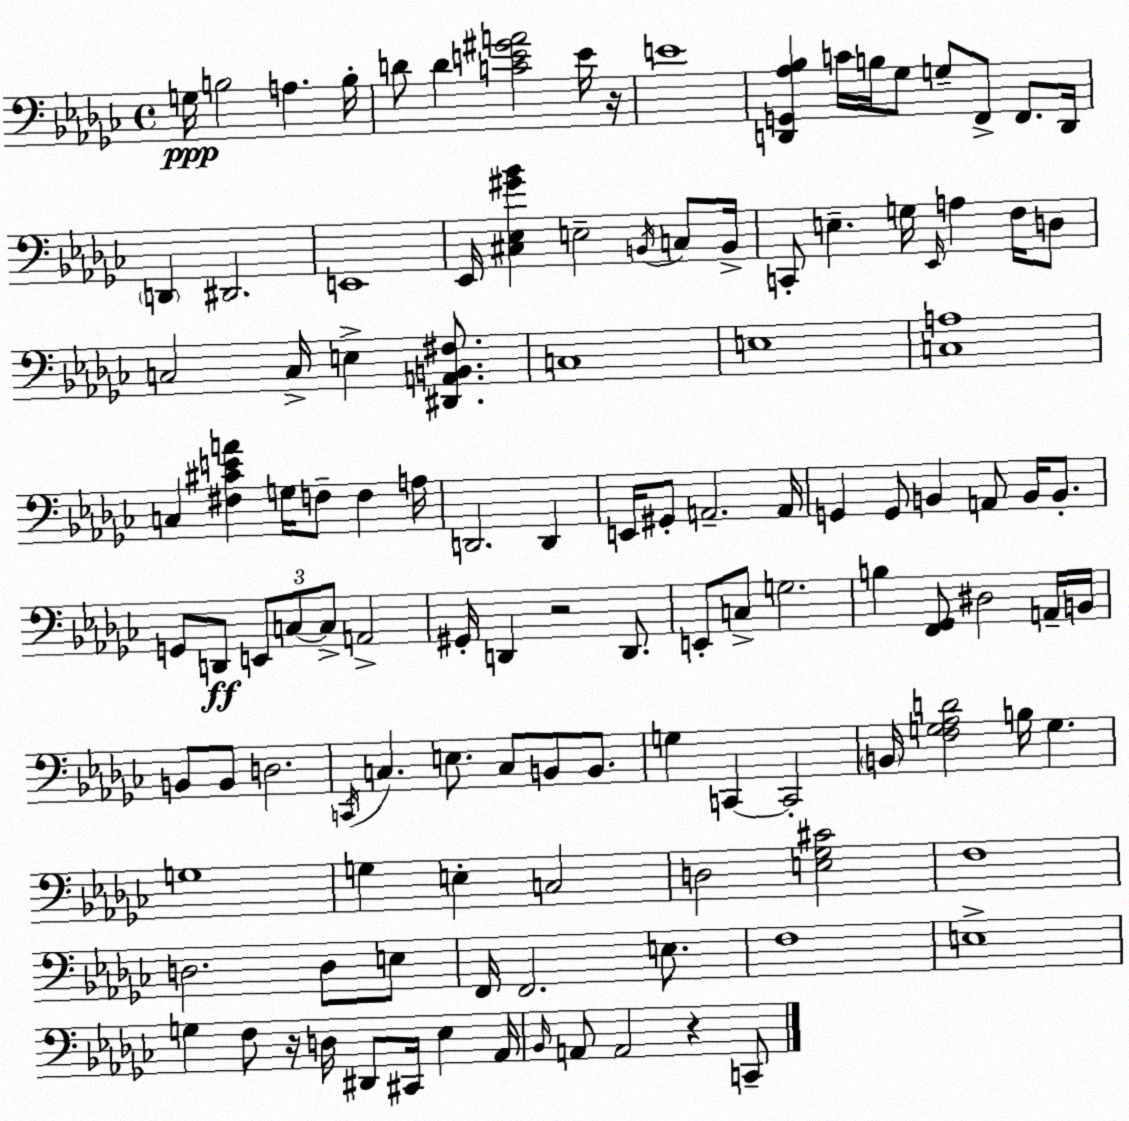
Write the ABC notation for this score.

X:1
T:
M:C
L:1/8
K:Ebm clef=bass
!ppp!=G,/2 =B,4 =A,3 .=B,/2 | =D =D2 [=C=E^G=A]4 =E/2 z/2 | =E8 | [=D,,=G,,A,B,]2 =C/2 =B,/2 _G, !tenuto!=G, !accent!F,, F,,3/2 =D,,/2 |
=D,,2 ^D,,6 | =E,,8 | E,,/2 [^C,E,^GB]2 !tenuto!=E,4 {/=B,,/2} =C, !accent!=B,,/2 | .=C,, !tenuto!=E,3 =G,/2 {_E,,/2} =A,2 F,/2 =D, |
=C,4 !accent!=C,/2 !accent!=E,2 [^D,,=A,,=B,,^F,]3/2 | =C,8 | =E,8 | [=C,=A,]8 |
=C,2 [^F,^C=E=A]2 =G,/2 !tenuto!=F, =F,2 =A,/2 | =D,,6 =D,,2 | =E,,/2 .^G,, !tenuto!=A,,6 =A,,/2 | =G,,2 =G,, =B,,2 =A,, =B,,/2 .=B,,3/2 |
=G,, !ff!=D,, (3=E,, =C,- !accent!=C, !accent!=A,,4 | .^G,,/2 =D,,2 z4 =D,,3/2 | .=E,, !accent!=C, =G,6 | =B,2 [F,,G,,] ^D,4 !tenuto!=A,,/2 =B,,/2 |
=B,, =B,, =D,6 | {/=C,,/2} =C,3 =E,3/2 =C, =B,, =B,,3/2 | =G,2 =C,,2- .=C,,4 | =B,,/2 [F,=G,A,=D]4 =B,/2 =G,3 |
=G,8 | =G,2 .=E,2 =C,4 | =D,4 [=E,G,^C]4 | F,8 |
=D,6 =D, =E, | F,,/2 F,,6 =E,3/2 | F,8 | !accent!=E,8 |
=G,2 F, z/2 =D,/2 ^D,, ^C,,/2 E,2 A,,/2 | {B,,/2} =A,, =A,,4 z2 !tenuto!=C,, |]